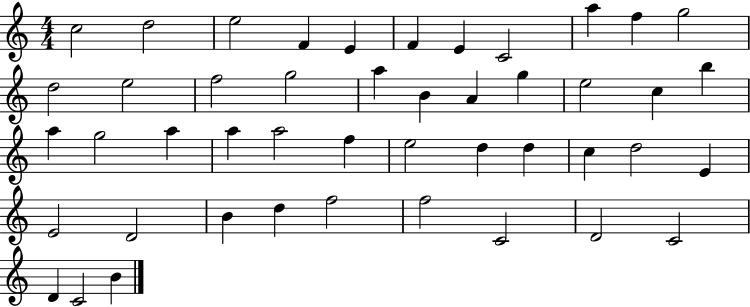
C5/h D5/h E5/h F4/q E4/q F4/q E4/q C4/h A5/q F5/q G5/h D5/h E5/h F5/h G5/h A5/q B4/q A4/q G5/q E5/h C5/q B5/q A5/q G5/h A5/q A5/q A5/h F5/q E5/h D5/q D5/q C5/q D5/h E4/q E4/h D4/h B4/q D5/q F5/h F5/h C4/h D4/h C4/h D4/q C4/h B4/q